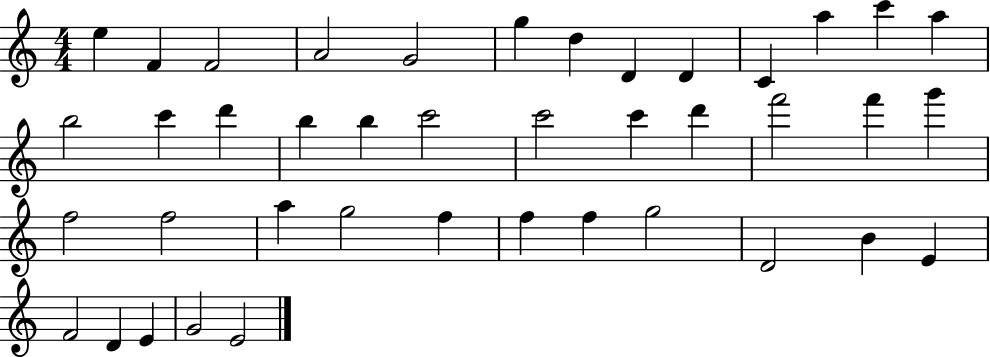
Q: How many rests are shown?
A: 0